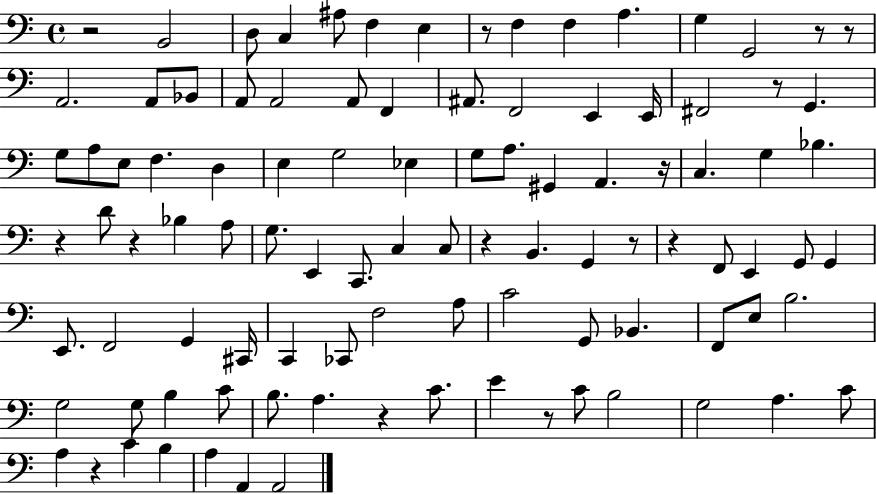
R/h B2/h D3/e C3/q A#3/e F3/q E3/q R/e F3/q F3/q A3/q. G3/q G2/h R/e R/e A2/h. A2/e Bb2/e A2/e A2/h A2/e F2/q A#2/e. F2/h E2/q E2/s F#2/h R/e G2/q. G3/e A3/e E3/e F3/q. D3/q E3/q G3/h Eb3/q G3/e A3/e. G#2/q A2/q. R/s C3/q. G3/q Bb3/q. R/q D4/e R/q Bb3/q A3/e G3/e. E2/q C2/e. C3/q C3/e R/q B2/q. G2/q R/e R/q F2/e E2/q G2/e G2/q E2/e. F2/h G2/q C#2/s C2/q Cb2/e F3/h A3/e C4/h G2/e Bb2/q. F2/e E3/e B3/h. G3/h G3/e B3/q C4/e B3/e. A3/q. R/q C4/e. E4/q R/e C4/e B3/h G3/h A3/q. C4/e A3/q R/q C4/q B3/q A3/q A2/q A2/h